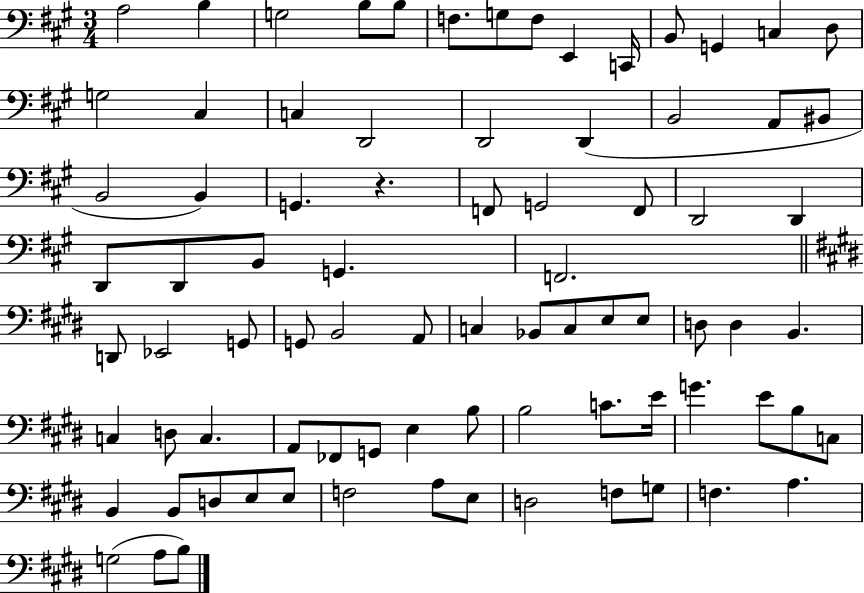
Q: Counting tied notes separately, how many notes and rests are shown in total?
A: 82